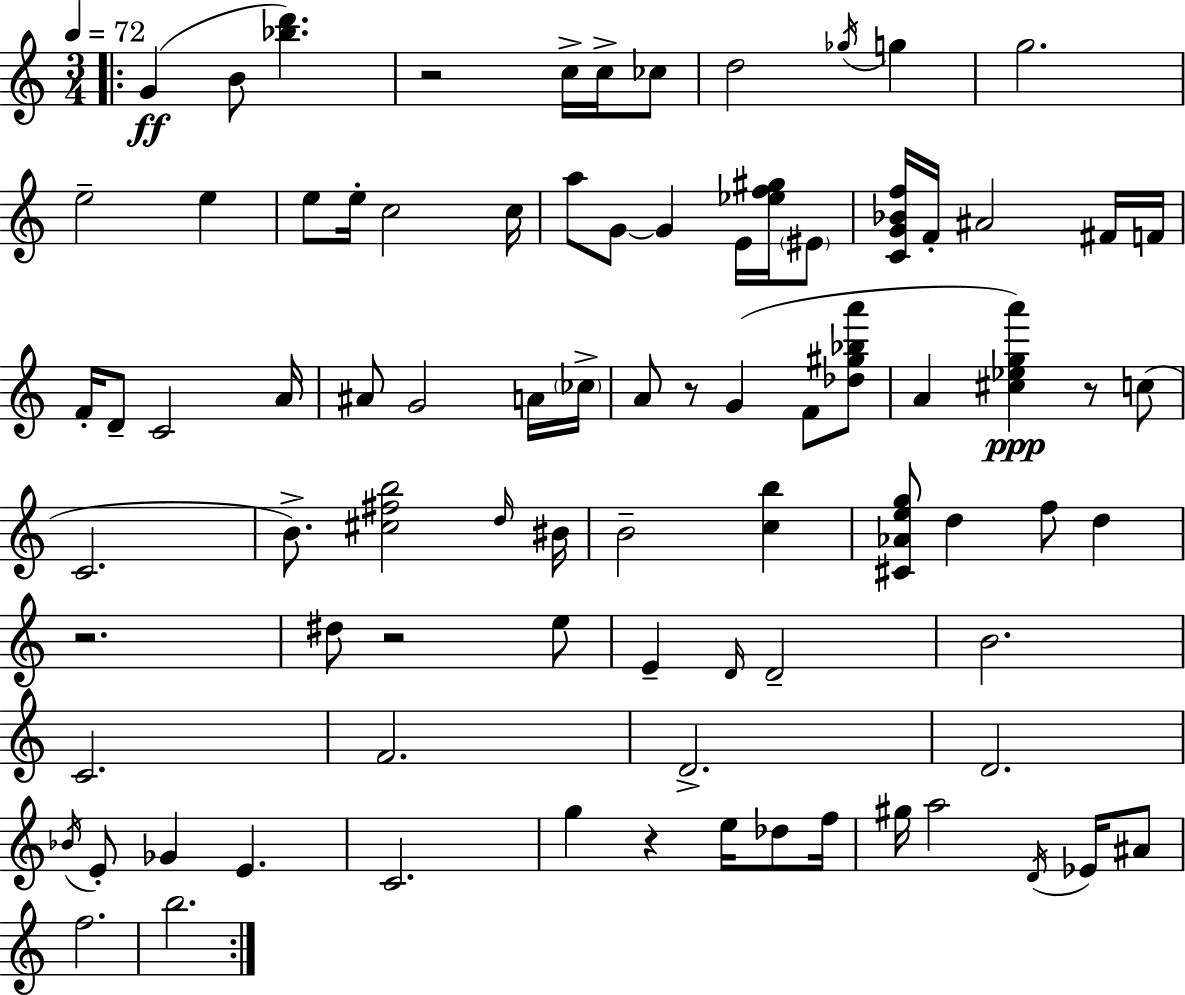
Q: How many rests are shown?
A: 6